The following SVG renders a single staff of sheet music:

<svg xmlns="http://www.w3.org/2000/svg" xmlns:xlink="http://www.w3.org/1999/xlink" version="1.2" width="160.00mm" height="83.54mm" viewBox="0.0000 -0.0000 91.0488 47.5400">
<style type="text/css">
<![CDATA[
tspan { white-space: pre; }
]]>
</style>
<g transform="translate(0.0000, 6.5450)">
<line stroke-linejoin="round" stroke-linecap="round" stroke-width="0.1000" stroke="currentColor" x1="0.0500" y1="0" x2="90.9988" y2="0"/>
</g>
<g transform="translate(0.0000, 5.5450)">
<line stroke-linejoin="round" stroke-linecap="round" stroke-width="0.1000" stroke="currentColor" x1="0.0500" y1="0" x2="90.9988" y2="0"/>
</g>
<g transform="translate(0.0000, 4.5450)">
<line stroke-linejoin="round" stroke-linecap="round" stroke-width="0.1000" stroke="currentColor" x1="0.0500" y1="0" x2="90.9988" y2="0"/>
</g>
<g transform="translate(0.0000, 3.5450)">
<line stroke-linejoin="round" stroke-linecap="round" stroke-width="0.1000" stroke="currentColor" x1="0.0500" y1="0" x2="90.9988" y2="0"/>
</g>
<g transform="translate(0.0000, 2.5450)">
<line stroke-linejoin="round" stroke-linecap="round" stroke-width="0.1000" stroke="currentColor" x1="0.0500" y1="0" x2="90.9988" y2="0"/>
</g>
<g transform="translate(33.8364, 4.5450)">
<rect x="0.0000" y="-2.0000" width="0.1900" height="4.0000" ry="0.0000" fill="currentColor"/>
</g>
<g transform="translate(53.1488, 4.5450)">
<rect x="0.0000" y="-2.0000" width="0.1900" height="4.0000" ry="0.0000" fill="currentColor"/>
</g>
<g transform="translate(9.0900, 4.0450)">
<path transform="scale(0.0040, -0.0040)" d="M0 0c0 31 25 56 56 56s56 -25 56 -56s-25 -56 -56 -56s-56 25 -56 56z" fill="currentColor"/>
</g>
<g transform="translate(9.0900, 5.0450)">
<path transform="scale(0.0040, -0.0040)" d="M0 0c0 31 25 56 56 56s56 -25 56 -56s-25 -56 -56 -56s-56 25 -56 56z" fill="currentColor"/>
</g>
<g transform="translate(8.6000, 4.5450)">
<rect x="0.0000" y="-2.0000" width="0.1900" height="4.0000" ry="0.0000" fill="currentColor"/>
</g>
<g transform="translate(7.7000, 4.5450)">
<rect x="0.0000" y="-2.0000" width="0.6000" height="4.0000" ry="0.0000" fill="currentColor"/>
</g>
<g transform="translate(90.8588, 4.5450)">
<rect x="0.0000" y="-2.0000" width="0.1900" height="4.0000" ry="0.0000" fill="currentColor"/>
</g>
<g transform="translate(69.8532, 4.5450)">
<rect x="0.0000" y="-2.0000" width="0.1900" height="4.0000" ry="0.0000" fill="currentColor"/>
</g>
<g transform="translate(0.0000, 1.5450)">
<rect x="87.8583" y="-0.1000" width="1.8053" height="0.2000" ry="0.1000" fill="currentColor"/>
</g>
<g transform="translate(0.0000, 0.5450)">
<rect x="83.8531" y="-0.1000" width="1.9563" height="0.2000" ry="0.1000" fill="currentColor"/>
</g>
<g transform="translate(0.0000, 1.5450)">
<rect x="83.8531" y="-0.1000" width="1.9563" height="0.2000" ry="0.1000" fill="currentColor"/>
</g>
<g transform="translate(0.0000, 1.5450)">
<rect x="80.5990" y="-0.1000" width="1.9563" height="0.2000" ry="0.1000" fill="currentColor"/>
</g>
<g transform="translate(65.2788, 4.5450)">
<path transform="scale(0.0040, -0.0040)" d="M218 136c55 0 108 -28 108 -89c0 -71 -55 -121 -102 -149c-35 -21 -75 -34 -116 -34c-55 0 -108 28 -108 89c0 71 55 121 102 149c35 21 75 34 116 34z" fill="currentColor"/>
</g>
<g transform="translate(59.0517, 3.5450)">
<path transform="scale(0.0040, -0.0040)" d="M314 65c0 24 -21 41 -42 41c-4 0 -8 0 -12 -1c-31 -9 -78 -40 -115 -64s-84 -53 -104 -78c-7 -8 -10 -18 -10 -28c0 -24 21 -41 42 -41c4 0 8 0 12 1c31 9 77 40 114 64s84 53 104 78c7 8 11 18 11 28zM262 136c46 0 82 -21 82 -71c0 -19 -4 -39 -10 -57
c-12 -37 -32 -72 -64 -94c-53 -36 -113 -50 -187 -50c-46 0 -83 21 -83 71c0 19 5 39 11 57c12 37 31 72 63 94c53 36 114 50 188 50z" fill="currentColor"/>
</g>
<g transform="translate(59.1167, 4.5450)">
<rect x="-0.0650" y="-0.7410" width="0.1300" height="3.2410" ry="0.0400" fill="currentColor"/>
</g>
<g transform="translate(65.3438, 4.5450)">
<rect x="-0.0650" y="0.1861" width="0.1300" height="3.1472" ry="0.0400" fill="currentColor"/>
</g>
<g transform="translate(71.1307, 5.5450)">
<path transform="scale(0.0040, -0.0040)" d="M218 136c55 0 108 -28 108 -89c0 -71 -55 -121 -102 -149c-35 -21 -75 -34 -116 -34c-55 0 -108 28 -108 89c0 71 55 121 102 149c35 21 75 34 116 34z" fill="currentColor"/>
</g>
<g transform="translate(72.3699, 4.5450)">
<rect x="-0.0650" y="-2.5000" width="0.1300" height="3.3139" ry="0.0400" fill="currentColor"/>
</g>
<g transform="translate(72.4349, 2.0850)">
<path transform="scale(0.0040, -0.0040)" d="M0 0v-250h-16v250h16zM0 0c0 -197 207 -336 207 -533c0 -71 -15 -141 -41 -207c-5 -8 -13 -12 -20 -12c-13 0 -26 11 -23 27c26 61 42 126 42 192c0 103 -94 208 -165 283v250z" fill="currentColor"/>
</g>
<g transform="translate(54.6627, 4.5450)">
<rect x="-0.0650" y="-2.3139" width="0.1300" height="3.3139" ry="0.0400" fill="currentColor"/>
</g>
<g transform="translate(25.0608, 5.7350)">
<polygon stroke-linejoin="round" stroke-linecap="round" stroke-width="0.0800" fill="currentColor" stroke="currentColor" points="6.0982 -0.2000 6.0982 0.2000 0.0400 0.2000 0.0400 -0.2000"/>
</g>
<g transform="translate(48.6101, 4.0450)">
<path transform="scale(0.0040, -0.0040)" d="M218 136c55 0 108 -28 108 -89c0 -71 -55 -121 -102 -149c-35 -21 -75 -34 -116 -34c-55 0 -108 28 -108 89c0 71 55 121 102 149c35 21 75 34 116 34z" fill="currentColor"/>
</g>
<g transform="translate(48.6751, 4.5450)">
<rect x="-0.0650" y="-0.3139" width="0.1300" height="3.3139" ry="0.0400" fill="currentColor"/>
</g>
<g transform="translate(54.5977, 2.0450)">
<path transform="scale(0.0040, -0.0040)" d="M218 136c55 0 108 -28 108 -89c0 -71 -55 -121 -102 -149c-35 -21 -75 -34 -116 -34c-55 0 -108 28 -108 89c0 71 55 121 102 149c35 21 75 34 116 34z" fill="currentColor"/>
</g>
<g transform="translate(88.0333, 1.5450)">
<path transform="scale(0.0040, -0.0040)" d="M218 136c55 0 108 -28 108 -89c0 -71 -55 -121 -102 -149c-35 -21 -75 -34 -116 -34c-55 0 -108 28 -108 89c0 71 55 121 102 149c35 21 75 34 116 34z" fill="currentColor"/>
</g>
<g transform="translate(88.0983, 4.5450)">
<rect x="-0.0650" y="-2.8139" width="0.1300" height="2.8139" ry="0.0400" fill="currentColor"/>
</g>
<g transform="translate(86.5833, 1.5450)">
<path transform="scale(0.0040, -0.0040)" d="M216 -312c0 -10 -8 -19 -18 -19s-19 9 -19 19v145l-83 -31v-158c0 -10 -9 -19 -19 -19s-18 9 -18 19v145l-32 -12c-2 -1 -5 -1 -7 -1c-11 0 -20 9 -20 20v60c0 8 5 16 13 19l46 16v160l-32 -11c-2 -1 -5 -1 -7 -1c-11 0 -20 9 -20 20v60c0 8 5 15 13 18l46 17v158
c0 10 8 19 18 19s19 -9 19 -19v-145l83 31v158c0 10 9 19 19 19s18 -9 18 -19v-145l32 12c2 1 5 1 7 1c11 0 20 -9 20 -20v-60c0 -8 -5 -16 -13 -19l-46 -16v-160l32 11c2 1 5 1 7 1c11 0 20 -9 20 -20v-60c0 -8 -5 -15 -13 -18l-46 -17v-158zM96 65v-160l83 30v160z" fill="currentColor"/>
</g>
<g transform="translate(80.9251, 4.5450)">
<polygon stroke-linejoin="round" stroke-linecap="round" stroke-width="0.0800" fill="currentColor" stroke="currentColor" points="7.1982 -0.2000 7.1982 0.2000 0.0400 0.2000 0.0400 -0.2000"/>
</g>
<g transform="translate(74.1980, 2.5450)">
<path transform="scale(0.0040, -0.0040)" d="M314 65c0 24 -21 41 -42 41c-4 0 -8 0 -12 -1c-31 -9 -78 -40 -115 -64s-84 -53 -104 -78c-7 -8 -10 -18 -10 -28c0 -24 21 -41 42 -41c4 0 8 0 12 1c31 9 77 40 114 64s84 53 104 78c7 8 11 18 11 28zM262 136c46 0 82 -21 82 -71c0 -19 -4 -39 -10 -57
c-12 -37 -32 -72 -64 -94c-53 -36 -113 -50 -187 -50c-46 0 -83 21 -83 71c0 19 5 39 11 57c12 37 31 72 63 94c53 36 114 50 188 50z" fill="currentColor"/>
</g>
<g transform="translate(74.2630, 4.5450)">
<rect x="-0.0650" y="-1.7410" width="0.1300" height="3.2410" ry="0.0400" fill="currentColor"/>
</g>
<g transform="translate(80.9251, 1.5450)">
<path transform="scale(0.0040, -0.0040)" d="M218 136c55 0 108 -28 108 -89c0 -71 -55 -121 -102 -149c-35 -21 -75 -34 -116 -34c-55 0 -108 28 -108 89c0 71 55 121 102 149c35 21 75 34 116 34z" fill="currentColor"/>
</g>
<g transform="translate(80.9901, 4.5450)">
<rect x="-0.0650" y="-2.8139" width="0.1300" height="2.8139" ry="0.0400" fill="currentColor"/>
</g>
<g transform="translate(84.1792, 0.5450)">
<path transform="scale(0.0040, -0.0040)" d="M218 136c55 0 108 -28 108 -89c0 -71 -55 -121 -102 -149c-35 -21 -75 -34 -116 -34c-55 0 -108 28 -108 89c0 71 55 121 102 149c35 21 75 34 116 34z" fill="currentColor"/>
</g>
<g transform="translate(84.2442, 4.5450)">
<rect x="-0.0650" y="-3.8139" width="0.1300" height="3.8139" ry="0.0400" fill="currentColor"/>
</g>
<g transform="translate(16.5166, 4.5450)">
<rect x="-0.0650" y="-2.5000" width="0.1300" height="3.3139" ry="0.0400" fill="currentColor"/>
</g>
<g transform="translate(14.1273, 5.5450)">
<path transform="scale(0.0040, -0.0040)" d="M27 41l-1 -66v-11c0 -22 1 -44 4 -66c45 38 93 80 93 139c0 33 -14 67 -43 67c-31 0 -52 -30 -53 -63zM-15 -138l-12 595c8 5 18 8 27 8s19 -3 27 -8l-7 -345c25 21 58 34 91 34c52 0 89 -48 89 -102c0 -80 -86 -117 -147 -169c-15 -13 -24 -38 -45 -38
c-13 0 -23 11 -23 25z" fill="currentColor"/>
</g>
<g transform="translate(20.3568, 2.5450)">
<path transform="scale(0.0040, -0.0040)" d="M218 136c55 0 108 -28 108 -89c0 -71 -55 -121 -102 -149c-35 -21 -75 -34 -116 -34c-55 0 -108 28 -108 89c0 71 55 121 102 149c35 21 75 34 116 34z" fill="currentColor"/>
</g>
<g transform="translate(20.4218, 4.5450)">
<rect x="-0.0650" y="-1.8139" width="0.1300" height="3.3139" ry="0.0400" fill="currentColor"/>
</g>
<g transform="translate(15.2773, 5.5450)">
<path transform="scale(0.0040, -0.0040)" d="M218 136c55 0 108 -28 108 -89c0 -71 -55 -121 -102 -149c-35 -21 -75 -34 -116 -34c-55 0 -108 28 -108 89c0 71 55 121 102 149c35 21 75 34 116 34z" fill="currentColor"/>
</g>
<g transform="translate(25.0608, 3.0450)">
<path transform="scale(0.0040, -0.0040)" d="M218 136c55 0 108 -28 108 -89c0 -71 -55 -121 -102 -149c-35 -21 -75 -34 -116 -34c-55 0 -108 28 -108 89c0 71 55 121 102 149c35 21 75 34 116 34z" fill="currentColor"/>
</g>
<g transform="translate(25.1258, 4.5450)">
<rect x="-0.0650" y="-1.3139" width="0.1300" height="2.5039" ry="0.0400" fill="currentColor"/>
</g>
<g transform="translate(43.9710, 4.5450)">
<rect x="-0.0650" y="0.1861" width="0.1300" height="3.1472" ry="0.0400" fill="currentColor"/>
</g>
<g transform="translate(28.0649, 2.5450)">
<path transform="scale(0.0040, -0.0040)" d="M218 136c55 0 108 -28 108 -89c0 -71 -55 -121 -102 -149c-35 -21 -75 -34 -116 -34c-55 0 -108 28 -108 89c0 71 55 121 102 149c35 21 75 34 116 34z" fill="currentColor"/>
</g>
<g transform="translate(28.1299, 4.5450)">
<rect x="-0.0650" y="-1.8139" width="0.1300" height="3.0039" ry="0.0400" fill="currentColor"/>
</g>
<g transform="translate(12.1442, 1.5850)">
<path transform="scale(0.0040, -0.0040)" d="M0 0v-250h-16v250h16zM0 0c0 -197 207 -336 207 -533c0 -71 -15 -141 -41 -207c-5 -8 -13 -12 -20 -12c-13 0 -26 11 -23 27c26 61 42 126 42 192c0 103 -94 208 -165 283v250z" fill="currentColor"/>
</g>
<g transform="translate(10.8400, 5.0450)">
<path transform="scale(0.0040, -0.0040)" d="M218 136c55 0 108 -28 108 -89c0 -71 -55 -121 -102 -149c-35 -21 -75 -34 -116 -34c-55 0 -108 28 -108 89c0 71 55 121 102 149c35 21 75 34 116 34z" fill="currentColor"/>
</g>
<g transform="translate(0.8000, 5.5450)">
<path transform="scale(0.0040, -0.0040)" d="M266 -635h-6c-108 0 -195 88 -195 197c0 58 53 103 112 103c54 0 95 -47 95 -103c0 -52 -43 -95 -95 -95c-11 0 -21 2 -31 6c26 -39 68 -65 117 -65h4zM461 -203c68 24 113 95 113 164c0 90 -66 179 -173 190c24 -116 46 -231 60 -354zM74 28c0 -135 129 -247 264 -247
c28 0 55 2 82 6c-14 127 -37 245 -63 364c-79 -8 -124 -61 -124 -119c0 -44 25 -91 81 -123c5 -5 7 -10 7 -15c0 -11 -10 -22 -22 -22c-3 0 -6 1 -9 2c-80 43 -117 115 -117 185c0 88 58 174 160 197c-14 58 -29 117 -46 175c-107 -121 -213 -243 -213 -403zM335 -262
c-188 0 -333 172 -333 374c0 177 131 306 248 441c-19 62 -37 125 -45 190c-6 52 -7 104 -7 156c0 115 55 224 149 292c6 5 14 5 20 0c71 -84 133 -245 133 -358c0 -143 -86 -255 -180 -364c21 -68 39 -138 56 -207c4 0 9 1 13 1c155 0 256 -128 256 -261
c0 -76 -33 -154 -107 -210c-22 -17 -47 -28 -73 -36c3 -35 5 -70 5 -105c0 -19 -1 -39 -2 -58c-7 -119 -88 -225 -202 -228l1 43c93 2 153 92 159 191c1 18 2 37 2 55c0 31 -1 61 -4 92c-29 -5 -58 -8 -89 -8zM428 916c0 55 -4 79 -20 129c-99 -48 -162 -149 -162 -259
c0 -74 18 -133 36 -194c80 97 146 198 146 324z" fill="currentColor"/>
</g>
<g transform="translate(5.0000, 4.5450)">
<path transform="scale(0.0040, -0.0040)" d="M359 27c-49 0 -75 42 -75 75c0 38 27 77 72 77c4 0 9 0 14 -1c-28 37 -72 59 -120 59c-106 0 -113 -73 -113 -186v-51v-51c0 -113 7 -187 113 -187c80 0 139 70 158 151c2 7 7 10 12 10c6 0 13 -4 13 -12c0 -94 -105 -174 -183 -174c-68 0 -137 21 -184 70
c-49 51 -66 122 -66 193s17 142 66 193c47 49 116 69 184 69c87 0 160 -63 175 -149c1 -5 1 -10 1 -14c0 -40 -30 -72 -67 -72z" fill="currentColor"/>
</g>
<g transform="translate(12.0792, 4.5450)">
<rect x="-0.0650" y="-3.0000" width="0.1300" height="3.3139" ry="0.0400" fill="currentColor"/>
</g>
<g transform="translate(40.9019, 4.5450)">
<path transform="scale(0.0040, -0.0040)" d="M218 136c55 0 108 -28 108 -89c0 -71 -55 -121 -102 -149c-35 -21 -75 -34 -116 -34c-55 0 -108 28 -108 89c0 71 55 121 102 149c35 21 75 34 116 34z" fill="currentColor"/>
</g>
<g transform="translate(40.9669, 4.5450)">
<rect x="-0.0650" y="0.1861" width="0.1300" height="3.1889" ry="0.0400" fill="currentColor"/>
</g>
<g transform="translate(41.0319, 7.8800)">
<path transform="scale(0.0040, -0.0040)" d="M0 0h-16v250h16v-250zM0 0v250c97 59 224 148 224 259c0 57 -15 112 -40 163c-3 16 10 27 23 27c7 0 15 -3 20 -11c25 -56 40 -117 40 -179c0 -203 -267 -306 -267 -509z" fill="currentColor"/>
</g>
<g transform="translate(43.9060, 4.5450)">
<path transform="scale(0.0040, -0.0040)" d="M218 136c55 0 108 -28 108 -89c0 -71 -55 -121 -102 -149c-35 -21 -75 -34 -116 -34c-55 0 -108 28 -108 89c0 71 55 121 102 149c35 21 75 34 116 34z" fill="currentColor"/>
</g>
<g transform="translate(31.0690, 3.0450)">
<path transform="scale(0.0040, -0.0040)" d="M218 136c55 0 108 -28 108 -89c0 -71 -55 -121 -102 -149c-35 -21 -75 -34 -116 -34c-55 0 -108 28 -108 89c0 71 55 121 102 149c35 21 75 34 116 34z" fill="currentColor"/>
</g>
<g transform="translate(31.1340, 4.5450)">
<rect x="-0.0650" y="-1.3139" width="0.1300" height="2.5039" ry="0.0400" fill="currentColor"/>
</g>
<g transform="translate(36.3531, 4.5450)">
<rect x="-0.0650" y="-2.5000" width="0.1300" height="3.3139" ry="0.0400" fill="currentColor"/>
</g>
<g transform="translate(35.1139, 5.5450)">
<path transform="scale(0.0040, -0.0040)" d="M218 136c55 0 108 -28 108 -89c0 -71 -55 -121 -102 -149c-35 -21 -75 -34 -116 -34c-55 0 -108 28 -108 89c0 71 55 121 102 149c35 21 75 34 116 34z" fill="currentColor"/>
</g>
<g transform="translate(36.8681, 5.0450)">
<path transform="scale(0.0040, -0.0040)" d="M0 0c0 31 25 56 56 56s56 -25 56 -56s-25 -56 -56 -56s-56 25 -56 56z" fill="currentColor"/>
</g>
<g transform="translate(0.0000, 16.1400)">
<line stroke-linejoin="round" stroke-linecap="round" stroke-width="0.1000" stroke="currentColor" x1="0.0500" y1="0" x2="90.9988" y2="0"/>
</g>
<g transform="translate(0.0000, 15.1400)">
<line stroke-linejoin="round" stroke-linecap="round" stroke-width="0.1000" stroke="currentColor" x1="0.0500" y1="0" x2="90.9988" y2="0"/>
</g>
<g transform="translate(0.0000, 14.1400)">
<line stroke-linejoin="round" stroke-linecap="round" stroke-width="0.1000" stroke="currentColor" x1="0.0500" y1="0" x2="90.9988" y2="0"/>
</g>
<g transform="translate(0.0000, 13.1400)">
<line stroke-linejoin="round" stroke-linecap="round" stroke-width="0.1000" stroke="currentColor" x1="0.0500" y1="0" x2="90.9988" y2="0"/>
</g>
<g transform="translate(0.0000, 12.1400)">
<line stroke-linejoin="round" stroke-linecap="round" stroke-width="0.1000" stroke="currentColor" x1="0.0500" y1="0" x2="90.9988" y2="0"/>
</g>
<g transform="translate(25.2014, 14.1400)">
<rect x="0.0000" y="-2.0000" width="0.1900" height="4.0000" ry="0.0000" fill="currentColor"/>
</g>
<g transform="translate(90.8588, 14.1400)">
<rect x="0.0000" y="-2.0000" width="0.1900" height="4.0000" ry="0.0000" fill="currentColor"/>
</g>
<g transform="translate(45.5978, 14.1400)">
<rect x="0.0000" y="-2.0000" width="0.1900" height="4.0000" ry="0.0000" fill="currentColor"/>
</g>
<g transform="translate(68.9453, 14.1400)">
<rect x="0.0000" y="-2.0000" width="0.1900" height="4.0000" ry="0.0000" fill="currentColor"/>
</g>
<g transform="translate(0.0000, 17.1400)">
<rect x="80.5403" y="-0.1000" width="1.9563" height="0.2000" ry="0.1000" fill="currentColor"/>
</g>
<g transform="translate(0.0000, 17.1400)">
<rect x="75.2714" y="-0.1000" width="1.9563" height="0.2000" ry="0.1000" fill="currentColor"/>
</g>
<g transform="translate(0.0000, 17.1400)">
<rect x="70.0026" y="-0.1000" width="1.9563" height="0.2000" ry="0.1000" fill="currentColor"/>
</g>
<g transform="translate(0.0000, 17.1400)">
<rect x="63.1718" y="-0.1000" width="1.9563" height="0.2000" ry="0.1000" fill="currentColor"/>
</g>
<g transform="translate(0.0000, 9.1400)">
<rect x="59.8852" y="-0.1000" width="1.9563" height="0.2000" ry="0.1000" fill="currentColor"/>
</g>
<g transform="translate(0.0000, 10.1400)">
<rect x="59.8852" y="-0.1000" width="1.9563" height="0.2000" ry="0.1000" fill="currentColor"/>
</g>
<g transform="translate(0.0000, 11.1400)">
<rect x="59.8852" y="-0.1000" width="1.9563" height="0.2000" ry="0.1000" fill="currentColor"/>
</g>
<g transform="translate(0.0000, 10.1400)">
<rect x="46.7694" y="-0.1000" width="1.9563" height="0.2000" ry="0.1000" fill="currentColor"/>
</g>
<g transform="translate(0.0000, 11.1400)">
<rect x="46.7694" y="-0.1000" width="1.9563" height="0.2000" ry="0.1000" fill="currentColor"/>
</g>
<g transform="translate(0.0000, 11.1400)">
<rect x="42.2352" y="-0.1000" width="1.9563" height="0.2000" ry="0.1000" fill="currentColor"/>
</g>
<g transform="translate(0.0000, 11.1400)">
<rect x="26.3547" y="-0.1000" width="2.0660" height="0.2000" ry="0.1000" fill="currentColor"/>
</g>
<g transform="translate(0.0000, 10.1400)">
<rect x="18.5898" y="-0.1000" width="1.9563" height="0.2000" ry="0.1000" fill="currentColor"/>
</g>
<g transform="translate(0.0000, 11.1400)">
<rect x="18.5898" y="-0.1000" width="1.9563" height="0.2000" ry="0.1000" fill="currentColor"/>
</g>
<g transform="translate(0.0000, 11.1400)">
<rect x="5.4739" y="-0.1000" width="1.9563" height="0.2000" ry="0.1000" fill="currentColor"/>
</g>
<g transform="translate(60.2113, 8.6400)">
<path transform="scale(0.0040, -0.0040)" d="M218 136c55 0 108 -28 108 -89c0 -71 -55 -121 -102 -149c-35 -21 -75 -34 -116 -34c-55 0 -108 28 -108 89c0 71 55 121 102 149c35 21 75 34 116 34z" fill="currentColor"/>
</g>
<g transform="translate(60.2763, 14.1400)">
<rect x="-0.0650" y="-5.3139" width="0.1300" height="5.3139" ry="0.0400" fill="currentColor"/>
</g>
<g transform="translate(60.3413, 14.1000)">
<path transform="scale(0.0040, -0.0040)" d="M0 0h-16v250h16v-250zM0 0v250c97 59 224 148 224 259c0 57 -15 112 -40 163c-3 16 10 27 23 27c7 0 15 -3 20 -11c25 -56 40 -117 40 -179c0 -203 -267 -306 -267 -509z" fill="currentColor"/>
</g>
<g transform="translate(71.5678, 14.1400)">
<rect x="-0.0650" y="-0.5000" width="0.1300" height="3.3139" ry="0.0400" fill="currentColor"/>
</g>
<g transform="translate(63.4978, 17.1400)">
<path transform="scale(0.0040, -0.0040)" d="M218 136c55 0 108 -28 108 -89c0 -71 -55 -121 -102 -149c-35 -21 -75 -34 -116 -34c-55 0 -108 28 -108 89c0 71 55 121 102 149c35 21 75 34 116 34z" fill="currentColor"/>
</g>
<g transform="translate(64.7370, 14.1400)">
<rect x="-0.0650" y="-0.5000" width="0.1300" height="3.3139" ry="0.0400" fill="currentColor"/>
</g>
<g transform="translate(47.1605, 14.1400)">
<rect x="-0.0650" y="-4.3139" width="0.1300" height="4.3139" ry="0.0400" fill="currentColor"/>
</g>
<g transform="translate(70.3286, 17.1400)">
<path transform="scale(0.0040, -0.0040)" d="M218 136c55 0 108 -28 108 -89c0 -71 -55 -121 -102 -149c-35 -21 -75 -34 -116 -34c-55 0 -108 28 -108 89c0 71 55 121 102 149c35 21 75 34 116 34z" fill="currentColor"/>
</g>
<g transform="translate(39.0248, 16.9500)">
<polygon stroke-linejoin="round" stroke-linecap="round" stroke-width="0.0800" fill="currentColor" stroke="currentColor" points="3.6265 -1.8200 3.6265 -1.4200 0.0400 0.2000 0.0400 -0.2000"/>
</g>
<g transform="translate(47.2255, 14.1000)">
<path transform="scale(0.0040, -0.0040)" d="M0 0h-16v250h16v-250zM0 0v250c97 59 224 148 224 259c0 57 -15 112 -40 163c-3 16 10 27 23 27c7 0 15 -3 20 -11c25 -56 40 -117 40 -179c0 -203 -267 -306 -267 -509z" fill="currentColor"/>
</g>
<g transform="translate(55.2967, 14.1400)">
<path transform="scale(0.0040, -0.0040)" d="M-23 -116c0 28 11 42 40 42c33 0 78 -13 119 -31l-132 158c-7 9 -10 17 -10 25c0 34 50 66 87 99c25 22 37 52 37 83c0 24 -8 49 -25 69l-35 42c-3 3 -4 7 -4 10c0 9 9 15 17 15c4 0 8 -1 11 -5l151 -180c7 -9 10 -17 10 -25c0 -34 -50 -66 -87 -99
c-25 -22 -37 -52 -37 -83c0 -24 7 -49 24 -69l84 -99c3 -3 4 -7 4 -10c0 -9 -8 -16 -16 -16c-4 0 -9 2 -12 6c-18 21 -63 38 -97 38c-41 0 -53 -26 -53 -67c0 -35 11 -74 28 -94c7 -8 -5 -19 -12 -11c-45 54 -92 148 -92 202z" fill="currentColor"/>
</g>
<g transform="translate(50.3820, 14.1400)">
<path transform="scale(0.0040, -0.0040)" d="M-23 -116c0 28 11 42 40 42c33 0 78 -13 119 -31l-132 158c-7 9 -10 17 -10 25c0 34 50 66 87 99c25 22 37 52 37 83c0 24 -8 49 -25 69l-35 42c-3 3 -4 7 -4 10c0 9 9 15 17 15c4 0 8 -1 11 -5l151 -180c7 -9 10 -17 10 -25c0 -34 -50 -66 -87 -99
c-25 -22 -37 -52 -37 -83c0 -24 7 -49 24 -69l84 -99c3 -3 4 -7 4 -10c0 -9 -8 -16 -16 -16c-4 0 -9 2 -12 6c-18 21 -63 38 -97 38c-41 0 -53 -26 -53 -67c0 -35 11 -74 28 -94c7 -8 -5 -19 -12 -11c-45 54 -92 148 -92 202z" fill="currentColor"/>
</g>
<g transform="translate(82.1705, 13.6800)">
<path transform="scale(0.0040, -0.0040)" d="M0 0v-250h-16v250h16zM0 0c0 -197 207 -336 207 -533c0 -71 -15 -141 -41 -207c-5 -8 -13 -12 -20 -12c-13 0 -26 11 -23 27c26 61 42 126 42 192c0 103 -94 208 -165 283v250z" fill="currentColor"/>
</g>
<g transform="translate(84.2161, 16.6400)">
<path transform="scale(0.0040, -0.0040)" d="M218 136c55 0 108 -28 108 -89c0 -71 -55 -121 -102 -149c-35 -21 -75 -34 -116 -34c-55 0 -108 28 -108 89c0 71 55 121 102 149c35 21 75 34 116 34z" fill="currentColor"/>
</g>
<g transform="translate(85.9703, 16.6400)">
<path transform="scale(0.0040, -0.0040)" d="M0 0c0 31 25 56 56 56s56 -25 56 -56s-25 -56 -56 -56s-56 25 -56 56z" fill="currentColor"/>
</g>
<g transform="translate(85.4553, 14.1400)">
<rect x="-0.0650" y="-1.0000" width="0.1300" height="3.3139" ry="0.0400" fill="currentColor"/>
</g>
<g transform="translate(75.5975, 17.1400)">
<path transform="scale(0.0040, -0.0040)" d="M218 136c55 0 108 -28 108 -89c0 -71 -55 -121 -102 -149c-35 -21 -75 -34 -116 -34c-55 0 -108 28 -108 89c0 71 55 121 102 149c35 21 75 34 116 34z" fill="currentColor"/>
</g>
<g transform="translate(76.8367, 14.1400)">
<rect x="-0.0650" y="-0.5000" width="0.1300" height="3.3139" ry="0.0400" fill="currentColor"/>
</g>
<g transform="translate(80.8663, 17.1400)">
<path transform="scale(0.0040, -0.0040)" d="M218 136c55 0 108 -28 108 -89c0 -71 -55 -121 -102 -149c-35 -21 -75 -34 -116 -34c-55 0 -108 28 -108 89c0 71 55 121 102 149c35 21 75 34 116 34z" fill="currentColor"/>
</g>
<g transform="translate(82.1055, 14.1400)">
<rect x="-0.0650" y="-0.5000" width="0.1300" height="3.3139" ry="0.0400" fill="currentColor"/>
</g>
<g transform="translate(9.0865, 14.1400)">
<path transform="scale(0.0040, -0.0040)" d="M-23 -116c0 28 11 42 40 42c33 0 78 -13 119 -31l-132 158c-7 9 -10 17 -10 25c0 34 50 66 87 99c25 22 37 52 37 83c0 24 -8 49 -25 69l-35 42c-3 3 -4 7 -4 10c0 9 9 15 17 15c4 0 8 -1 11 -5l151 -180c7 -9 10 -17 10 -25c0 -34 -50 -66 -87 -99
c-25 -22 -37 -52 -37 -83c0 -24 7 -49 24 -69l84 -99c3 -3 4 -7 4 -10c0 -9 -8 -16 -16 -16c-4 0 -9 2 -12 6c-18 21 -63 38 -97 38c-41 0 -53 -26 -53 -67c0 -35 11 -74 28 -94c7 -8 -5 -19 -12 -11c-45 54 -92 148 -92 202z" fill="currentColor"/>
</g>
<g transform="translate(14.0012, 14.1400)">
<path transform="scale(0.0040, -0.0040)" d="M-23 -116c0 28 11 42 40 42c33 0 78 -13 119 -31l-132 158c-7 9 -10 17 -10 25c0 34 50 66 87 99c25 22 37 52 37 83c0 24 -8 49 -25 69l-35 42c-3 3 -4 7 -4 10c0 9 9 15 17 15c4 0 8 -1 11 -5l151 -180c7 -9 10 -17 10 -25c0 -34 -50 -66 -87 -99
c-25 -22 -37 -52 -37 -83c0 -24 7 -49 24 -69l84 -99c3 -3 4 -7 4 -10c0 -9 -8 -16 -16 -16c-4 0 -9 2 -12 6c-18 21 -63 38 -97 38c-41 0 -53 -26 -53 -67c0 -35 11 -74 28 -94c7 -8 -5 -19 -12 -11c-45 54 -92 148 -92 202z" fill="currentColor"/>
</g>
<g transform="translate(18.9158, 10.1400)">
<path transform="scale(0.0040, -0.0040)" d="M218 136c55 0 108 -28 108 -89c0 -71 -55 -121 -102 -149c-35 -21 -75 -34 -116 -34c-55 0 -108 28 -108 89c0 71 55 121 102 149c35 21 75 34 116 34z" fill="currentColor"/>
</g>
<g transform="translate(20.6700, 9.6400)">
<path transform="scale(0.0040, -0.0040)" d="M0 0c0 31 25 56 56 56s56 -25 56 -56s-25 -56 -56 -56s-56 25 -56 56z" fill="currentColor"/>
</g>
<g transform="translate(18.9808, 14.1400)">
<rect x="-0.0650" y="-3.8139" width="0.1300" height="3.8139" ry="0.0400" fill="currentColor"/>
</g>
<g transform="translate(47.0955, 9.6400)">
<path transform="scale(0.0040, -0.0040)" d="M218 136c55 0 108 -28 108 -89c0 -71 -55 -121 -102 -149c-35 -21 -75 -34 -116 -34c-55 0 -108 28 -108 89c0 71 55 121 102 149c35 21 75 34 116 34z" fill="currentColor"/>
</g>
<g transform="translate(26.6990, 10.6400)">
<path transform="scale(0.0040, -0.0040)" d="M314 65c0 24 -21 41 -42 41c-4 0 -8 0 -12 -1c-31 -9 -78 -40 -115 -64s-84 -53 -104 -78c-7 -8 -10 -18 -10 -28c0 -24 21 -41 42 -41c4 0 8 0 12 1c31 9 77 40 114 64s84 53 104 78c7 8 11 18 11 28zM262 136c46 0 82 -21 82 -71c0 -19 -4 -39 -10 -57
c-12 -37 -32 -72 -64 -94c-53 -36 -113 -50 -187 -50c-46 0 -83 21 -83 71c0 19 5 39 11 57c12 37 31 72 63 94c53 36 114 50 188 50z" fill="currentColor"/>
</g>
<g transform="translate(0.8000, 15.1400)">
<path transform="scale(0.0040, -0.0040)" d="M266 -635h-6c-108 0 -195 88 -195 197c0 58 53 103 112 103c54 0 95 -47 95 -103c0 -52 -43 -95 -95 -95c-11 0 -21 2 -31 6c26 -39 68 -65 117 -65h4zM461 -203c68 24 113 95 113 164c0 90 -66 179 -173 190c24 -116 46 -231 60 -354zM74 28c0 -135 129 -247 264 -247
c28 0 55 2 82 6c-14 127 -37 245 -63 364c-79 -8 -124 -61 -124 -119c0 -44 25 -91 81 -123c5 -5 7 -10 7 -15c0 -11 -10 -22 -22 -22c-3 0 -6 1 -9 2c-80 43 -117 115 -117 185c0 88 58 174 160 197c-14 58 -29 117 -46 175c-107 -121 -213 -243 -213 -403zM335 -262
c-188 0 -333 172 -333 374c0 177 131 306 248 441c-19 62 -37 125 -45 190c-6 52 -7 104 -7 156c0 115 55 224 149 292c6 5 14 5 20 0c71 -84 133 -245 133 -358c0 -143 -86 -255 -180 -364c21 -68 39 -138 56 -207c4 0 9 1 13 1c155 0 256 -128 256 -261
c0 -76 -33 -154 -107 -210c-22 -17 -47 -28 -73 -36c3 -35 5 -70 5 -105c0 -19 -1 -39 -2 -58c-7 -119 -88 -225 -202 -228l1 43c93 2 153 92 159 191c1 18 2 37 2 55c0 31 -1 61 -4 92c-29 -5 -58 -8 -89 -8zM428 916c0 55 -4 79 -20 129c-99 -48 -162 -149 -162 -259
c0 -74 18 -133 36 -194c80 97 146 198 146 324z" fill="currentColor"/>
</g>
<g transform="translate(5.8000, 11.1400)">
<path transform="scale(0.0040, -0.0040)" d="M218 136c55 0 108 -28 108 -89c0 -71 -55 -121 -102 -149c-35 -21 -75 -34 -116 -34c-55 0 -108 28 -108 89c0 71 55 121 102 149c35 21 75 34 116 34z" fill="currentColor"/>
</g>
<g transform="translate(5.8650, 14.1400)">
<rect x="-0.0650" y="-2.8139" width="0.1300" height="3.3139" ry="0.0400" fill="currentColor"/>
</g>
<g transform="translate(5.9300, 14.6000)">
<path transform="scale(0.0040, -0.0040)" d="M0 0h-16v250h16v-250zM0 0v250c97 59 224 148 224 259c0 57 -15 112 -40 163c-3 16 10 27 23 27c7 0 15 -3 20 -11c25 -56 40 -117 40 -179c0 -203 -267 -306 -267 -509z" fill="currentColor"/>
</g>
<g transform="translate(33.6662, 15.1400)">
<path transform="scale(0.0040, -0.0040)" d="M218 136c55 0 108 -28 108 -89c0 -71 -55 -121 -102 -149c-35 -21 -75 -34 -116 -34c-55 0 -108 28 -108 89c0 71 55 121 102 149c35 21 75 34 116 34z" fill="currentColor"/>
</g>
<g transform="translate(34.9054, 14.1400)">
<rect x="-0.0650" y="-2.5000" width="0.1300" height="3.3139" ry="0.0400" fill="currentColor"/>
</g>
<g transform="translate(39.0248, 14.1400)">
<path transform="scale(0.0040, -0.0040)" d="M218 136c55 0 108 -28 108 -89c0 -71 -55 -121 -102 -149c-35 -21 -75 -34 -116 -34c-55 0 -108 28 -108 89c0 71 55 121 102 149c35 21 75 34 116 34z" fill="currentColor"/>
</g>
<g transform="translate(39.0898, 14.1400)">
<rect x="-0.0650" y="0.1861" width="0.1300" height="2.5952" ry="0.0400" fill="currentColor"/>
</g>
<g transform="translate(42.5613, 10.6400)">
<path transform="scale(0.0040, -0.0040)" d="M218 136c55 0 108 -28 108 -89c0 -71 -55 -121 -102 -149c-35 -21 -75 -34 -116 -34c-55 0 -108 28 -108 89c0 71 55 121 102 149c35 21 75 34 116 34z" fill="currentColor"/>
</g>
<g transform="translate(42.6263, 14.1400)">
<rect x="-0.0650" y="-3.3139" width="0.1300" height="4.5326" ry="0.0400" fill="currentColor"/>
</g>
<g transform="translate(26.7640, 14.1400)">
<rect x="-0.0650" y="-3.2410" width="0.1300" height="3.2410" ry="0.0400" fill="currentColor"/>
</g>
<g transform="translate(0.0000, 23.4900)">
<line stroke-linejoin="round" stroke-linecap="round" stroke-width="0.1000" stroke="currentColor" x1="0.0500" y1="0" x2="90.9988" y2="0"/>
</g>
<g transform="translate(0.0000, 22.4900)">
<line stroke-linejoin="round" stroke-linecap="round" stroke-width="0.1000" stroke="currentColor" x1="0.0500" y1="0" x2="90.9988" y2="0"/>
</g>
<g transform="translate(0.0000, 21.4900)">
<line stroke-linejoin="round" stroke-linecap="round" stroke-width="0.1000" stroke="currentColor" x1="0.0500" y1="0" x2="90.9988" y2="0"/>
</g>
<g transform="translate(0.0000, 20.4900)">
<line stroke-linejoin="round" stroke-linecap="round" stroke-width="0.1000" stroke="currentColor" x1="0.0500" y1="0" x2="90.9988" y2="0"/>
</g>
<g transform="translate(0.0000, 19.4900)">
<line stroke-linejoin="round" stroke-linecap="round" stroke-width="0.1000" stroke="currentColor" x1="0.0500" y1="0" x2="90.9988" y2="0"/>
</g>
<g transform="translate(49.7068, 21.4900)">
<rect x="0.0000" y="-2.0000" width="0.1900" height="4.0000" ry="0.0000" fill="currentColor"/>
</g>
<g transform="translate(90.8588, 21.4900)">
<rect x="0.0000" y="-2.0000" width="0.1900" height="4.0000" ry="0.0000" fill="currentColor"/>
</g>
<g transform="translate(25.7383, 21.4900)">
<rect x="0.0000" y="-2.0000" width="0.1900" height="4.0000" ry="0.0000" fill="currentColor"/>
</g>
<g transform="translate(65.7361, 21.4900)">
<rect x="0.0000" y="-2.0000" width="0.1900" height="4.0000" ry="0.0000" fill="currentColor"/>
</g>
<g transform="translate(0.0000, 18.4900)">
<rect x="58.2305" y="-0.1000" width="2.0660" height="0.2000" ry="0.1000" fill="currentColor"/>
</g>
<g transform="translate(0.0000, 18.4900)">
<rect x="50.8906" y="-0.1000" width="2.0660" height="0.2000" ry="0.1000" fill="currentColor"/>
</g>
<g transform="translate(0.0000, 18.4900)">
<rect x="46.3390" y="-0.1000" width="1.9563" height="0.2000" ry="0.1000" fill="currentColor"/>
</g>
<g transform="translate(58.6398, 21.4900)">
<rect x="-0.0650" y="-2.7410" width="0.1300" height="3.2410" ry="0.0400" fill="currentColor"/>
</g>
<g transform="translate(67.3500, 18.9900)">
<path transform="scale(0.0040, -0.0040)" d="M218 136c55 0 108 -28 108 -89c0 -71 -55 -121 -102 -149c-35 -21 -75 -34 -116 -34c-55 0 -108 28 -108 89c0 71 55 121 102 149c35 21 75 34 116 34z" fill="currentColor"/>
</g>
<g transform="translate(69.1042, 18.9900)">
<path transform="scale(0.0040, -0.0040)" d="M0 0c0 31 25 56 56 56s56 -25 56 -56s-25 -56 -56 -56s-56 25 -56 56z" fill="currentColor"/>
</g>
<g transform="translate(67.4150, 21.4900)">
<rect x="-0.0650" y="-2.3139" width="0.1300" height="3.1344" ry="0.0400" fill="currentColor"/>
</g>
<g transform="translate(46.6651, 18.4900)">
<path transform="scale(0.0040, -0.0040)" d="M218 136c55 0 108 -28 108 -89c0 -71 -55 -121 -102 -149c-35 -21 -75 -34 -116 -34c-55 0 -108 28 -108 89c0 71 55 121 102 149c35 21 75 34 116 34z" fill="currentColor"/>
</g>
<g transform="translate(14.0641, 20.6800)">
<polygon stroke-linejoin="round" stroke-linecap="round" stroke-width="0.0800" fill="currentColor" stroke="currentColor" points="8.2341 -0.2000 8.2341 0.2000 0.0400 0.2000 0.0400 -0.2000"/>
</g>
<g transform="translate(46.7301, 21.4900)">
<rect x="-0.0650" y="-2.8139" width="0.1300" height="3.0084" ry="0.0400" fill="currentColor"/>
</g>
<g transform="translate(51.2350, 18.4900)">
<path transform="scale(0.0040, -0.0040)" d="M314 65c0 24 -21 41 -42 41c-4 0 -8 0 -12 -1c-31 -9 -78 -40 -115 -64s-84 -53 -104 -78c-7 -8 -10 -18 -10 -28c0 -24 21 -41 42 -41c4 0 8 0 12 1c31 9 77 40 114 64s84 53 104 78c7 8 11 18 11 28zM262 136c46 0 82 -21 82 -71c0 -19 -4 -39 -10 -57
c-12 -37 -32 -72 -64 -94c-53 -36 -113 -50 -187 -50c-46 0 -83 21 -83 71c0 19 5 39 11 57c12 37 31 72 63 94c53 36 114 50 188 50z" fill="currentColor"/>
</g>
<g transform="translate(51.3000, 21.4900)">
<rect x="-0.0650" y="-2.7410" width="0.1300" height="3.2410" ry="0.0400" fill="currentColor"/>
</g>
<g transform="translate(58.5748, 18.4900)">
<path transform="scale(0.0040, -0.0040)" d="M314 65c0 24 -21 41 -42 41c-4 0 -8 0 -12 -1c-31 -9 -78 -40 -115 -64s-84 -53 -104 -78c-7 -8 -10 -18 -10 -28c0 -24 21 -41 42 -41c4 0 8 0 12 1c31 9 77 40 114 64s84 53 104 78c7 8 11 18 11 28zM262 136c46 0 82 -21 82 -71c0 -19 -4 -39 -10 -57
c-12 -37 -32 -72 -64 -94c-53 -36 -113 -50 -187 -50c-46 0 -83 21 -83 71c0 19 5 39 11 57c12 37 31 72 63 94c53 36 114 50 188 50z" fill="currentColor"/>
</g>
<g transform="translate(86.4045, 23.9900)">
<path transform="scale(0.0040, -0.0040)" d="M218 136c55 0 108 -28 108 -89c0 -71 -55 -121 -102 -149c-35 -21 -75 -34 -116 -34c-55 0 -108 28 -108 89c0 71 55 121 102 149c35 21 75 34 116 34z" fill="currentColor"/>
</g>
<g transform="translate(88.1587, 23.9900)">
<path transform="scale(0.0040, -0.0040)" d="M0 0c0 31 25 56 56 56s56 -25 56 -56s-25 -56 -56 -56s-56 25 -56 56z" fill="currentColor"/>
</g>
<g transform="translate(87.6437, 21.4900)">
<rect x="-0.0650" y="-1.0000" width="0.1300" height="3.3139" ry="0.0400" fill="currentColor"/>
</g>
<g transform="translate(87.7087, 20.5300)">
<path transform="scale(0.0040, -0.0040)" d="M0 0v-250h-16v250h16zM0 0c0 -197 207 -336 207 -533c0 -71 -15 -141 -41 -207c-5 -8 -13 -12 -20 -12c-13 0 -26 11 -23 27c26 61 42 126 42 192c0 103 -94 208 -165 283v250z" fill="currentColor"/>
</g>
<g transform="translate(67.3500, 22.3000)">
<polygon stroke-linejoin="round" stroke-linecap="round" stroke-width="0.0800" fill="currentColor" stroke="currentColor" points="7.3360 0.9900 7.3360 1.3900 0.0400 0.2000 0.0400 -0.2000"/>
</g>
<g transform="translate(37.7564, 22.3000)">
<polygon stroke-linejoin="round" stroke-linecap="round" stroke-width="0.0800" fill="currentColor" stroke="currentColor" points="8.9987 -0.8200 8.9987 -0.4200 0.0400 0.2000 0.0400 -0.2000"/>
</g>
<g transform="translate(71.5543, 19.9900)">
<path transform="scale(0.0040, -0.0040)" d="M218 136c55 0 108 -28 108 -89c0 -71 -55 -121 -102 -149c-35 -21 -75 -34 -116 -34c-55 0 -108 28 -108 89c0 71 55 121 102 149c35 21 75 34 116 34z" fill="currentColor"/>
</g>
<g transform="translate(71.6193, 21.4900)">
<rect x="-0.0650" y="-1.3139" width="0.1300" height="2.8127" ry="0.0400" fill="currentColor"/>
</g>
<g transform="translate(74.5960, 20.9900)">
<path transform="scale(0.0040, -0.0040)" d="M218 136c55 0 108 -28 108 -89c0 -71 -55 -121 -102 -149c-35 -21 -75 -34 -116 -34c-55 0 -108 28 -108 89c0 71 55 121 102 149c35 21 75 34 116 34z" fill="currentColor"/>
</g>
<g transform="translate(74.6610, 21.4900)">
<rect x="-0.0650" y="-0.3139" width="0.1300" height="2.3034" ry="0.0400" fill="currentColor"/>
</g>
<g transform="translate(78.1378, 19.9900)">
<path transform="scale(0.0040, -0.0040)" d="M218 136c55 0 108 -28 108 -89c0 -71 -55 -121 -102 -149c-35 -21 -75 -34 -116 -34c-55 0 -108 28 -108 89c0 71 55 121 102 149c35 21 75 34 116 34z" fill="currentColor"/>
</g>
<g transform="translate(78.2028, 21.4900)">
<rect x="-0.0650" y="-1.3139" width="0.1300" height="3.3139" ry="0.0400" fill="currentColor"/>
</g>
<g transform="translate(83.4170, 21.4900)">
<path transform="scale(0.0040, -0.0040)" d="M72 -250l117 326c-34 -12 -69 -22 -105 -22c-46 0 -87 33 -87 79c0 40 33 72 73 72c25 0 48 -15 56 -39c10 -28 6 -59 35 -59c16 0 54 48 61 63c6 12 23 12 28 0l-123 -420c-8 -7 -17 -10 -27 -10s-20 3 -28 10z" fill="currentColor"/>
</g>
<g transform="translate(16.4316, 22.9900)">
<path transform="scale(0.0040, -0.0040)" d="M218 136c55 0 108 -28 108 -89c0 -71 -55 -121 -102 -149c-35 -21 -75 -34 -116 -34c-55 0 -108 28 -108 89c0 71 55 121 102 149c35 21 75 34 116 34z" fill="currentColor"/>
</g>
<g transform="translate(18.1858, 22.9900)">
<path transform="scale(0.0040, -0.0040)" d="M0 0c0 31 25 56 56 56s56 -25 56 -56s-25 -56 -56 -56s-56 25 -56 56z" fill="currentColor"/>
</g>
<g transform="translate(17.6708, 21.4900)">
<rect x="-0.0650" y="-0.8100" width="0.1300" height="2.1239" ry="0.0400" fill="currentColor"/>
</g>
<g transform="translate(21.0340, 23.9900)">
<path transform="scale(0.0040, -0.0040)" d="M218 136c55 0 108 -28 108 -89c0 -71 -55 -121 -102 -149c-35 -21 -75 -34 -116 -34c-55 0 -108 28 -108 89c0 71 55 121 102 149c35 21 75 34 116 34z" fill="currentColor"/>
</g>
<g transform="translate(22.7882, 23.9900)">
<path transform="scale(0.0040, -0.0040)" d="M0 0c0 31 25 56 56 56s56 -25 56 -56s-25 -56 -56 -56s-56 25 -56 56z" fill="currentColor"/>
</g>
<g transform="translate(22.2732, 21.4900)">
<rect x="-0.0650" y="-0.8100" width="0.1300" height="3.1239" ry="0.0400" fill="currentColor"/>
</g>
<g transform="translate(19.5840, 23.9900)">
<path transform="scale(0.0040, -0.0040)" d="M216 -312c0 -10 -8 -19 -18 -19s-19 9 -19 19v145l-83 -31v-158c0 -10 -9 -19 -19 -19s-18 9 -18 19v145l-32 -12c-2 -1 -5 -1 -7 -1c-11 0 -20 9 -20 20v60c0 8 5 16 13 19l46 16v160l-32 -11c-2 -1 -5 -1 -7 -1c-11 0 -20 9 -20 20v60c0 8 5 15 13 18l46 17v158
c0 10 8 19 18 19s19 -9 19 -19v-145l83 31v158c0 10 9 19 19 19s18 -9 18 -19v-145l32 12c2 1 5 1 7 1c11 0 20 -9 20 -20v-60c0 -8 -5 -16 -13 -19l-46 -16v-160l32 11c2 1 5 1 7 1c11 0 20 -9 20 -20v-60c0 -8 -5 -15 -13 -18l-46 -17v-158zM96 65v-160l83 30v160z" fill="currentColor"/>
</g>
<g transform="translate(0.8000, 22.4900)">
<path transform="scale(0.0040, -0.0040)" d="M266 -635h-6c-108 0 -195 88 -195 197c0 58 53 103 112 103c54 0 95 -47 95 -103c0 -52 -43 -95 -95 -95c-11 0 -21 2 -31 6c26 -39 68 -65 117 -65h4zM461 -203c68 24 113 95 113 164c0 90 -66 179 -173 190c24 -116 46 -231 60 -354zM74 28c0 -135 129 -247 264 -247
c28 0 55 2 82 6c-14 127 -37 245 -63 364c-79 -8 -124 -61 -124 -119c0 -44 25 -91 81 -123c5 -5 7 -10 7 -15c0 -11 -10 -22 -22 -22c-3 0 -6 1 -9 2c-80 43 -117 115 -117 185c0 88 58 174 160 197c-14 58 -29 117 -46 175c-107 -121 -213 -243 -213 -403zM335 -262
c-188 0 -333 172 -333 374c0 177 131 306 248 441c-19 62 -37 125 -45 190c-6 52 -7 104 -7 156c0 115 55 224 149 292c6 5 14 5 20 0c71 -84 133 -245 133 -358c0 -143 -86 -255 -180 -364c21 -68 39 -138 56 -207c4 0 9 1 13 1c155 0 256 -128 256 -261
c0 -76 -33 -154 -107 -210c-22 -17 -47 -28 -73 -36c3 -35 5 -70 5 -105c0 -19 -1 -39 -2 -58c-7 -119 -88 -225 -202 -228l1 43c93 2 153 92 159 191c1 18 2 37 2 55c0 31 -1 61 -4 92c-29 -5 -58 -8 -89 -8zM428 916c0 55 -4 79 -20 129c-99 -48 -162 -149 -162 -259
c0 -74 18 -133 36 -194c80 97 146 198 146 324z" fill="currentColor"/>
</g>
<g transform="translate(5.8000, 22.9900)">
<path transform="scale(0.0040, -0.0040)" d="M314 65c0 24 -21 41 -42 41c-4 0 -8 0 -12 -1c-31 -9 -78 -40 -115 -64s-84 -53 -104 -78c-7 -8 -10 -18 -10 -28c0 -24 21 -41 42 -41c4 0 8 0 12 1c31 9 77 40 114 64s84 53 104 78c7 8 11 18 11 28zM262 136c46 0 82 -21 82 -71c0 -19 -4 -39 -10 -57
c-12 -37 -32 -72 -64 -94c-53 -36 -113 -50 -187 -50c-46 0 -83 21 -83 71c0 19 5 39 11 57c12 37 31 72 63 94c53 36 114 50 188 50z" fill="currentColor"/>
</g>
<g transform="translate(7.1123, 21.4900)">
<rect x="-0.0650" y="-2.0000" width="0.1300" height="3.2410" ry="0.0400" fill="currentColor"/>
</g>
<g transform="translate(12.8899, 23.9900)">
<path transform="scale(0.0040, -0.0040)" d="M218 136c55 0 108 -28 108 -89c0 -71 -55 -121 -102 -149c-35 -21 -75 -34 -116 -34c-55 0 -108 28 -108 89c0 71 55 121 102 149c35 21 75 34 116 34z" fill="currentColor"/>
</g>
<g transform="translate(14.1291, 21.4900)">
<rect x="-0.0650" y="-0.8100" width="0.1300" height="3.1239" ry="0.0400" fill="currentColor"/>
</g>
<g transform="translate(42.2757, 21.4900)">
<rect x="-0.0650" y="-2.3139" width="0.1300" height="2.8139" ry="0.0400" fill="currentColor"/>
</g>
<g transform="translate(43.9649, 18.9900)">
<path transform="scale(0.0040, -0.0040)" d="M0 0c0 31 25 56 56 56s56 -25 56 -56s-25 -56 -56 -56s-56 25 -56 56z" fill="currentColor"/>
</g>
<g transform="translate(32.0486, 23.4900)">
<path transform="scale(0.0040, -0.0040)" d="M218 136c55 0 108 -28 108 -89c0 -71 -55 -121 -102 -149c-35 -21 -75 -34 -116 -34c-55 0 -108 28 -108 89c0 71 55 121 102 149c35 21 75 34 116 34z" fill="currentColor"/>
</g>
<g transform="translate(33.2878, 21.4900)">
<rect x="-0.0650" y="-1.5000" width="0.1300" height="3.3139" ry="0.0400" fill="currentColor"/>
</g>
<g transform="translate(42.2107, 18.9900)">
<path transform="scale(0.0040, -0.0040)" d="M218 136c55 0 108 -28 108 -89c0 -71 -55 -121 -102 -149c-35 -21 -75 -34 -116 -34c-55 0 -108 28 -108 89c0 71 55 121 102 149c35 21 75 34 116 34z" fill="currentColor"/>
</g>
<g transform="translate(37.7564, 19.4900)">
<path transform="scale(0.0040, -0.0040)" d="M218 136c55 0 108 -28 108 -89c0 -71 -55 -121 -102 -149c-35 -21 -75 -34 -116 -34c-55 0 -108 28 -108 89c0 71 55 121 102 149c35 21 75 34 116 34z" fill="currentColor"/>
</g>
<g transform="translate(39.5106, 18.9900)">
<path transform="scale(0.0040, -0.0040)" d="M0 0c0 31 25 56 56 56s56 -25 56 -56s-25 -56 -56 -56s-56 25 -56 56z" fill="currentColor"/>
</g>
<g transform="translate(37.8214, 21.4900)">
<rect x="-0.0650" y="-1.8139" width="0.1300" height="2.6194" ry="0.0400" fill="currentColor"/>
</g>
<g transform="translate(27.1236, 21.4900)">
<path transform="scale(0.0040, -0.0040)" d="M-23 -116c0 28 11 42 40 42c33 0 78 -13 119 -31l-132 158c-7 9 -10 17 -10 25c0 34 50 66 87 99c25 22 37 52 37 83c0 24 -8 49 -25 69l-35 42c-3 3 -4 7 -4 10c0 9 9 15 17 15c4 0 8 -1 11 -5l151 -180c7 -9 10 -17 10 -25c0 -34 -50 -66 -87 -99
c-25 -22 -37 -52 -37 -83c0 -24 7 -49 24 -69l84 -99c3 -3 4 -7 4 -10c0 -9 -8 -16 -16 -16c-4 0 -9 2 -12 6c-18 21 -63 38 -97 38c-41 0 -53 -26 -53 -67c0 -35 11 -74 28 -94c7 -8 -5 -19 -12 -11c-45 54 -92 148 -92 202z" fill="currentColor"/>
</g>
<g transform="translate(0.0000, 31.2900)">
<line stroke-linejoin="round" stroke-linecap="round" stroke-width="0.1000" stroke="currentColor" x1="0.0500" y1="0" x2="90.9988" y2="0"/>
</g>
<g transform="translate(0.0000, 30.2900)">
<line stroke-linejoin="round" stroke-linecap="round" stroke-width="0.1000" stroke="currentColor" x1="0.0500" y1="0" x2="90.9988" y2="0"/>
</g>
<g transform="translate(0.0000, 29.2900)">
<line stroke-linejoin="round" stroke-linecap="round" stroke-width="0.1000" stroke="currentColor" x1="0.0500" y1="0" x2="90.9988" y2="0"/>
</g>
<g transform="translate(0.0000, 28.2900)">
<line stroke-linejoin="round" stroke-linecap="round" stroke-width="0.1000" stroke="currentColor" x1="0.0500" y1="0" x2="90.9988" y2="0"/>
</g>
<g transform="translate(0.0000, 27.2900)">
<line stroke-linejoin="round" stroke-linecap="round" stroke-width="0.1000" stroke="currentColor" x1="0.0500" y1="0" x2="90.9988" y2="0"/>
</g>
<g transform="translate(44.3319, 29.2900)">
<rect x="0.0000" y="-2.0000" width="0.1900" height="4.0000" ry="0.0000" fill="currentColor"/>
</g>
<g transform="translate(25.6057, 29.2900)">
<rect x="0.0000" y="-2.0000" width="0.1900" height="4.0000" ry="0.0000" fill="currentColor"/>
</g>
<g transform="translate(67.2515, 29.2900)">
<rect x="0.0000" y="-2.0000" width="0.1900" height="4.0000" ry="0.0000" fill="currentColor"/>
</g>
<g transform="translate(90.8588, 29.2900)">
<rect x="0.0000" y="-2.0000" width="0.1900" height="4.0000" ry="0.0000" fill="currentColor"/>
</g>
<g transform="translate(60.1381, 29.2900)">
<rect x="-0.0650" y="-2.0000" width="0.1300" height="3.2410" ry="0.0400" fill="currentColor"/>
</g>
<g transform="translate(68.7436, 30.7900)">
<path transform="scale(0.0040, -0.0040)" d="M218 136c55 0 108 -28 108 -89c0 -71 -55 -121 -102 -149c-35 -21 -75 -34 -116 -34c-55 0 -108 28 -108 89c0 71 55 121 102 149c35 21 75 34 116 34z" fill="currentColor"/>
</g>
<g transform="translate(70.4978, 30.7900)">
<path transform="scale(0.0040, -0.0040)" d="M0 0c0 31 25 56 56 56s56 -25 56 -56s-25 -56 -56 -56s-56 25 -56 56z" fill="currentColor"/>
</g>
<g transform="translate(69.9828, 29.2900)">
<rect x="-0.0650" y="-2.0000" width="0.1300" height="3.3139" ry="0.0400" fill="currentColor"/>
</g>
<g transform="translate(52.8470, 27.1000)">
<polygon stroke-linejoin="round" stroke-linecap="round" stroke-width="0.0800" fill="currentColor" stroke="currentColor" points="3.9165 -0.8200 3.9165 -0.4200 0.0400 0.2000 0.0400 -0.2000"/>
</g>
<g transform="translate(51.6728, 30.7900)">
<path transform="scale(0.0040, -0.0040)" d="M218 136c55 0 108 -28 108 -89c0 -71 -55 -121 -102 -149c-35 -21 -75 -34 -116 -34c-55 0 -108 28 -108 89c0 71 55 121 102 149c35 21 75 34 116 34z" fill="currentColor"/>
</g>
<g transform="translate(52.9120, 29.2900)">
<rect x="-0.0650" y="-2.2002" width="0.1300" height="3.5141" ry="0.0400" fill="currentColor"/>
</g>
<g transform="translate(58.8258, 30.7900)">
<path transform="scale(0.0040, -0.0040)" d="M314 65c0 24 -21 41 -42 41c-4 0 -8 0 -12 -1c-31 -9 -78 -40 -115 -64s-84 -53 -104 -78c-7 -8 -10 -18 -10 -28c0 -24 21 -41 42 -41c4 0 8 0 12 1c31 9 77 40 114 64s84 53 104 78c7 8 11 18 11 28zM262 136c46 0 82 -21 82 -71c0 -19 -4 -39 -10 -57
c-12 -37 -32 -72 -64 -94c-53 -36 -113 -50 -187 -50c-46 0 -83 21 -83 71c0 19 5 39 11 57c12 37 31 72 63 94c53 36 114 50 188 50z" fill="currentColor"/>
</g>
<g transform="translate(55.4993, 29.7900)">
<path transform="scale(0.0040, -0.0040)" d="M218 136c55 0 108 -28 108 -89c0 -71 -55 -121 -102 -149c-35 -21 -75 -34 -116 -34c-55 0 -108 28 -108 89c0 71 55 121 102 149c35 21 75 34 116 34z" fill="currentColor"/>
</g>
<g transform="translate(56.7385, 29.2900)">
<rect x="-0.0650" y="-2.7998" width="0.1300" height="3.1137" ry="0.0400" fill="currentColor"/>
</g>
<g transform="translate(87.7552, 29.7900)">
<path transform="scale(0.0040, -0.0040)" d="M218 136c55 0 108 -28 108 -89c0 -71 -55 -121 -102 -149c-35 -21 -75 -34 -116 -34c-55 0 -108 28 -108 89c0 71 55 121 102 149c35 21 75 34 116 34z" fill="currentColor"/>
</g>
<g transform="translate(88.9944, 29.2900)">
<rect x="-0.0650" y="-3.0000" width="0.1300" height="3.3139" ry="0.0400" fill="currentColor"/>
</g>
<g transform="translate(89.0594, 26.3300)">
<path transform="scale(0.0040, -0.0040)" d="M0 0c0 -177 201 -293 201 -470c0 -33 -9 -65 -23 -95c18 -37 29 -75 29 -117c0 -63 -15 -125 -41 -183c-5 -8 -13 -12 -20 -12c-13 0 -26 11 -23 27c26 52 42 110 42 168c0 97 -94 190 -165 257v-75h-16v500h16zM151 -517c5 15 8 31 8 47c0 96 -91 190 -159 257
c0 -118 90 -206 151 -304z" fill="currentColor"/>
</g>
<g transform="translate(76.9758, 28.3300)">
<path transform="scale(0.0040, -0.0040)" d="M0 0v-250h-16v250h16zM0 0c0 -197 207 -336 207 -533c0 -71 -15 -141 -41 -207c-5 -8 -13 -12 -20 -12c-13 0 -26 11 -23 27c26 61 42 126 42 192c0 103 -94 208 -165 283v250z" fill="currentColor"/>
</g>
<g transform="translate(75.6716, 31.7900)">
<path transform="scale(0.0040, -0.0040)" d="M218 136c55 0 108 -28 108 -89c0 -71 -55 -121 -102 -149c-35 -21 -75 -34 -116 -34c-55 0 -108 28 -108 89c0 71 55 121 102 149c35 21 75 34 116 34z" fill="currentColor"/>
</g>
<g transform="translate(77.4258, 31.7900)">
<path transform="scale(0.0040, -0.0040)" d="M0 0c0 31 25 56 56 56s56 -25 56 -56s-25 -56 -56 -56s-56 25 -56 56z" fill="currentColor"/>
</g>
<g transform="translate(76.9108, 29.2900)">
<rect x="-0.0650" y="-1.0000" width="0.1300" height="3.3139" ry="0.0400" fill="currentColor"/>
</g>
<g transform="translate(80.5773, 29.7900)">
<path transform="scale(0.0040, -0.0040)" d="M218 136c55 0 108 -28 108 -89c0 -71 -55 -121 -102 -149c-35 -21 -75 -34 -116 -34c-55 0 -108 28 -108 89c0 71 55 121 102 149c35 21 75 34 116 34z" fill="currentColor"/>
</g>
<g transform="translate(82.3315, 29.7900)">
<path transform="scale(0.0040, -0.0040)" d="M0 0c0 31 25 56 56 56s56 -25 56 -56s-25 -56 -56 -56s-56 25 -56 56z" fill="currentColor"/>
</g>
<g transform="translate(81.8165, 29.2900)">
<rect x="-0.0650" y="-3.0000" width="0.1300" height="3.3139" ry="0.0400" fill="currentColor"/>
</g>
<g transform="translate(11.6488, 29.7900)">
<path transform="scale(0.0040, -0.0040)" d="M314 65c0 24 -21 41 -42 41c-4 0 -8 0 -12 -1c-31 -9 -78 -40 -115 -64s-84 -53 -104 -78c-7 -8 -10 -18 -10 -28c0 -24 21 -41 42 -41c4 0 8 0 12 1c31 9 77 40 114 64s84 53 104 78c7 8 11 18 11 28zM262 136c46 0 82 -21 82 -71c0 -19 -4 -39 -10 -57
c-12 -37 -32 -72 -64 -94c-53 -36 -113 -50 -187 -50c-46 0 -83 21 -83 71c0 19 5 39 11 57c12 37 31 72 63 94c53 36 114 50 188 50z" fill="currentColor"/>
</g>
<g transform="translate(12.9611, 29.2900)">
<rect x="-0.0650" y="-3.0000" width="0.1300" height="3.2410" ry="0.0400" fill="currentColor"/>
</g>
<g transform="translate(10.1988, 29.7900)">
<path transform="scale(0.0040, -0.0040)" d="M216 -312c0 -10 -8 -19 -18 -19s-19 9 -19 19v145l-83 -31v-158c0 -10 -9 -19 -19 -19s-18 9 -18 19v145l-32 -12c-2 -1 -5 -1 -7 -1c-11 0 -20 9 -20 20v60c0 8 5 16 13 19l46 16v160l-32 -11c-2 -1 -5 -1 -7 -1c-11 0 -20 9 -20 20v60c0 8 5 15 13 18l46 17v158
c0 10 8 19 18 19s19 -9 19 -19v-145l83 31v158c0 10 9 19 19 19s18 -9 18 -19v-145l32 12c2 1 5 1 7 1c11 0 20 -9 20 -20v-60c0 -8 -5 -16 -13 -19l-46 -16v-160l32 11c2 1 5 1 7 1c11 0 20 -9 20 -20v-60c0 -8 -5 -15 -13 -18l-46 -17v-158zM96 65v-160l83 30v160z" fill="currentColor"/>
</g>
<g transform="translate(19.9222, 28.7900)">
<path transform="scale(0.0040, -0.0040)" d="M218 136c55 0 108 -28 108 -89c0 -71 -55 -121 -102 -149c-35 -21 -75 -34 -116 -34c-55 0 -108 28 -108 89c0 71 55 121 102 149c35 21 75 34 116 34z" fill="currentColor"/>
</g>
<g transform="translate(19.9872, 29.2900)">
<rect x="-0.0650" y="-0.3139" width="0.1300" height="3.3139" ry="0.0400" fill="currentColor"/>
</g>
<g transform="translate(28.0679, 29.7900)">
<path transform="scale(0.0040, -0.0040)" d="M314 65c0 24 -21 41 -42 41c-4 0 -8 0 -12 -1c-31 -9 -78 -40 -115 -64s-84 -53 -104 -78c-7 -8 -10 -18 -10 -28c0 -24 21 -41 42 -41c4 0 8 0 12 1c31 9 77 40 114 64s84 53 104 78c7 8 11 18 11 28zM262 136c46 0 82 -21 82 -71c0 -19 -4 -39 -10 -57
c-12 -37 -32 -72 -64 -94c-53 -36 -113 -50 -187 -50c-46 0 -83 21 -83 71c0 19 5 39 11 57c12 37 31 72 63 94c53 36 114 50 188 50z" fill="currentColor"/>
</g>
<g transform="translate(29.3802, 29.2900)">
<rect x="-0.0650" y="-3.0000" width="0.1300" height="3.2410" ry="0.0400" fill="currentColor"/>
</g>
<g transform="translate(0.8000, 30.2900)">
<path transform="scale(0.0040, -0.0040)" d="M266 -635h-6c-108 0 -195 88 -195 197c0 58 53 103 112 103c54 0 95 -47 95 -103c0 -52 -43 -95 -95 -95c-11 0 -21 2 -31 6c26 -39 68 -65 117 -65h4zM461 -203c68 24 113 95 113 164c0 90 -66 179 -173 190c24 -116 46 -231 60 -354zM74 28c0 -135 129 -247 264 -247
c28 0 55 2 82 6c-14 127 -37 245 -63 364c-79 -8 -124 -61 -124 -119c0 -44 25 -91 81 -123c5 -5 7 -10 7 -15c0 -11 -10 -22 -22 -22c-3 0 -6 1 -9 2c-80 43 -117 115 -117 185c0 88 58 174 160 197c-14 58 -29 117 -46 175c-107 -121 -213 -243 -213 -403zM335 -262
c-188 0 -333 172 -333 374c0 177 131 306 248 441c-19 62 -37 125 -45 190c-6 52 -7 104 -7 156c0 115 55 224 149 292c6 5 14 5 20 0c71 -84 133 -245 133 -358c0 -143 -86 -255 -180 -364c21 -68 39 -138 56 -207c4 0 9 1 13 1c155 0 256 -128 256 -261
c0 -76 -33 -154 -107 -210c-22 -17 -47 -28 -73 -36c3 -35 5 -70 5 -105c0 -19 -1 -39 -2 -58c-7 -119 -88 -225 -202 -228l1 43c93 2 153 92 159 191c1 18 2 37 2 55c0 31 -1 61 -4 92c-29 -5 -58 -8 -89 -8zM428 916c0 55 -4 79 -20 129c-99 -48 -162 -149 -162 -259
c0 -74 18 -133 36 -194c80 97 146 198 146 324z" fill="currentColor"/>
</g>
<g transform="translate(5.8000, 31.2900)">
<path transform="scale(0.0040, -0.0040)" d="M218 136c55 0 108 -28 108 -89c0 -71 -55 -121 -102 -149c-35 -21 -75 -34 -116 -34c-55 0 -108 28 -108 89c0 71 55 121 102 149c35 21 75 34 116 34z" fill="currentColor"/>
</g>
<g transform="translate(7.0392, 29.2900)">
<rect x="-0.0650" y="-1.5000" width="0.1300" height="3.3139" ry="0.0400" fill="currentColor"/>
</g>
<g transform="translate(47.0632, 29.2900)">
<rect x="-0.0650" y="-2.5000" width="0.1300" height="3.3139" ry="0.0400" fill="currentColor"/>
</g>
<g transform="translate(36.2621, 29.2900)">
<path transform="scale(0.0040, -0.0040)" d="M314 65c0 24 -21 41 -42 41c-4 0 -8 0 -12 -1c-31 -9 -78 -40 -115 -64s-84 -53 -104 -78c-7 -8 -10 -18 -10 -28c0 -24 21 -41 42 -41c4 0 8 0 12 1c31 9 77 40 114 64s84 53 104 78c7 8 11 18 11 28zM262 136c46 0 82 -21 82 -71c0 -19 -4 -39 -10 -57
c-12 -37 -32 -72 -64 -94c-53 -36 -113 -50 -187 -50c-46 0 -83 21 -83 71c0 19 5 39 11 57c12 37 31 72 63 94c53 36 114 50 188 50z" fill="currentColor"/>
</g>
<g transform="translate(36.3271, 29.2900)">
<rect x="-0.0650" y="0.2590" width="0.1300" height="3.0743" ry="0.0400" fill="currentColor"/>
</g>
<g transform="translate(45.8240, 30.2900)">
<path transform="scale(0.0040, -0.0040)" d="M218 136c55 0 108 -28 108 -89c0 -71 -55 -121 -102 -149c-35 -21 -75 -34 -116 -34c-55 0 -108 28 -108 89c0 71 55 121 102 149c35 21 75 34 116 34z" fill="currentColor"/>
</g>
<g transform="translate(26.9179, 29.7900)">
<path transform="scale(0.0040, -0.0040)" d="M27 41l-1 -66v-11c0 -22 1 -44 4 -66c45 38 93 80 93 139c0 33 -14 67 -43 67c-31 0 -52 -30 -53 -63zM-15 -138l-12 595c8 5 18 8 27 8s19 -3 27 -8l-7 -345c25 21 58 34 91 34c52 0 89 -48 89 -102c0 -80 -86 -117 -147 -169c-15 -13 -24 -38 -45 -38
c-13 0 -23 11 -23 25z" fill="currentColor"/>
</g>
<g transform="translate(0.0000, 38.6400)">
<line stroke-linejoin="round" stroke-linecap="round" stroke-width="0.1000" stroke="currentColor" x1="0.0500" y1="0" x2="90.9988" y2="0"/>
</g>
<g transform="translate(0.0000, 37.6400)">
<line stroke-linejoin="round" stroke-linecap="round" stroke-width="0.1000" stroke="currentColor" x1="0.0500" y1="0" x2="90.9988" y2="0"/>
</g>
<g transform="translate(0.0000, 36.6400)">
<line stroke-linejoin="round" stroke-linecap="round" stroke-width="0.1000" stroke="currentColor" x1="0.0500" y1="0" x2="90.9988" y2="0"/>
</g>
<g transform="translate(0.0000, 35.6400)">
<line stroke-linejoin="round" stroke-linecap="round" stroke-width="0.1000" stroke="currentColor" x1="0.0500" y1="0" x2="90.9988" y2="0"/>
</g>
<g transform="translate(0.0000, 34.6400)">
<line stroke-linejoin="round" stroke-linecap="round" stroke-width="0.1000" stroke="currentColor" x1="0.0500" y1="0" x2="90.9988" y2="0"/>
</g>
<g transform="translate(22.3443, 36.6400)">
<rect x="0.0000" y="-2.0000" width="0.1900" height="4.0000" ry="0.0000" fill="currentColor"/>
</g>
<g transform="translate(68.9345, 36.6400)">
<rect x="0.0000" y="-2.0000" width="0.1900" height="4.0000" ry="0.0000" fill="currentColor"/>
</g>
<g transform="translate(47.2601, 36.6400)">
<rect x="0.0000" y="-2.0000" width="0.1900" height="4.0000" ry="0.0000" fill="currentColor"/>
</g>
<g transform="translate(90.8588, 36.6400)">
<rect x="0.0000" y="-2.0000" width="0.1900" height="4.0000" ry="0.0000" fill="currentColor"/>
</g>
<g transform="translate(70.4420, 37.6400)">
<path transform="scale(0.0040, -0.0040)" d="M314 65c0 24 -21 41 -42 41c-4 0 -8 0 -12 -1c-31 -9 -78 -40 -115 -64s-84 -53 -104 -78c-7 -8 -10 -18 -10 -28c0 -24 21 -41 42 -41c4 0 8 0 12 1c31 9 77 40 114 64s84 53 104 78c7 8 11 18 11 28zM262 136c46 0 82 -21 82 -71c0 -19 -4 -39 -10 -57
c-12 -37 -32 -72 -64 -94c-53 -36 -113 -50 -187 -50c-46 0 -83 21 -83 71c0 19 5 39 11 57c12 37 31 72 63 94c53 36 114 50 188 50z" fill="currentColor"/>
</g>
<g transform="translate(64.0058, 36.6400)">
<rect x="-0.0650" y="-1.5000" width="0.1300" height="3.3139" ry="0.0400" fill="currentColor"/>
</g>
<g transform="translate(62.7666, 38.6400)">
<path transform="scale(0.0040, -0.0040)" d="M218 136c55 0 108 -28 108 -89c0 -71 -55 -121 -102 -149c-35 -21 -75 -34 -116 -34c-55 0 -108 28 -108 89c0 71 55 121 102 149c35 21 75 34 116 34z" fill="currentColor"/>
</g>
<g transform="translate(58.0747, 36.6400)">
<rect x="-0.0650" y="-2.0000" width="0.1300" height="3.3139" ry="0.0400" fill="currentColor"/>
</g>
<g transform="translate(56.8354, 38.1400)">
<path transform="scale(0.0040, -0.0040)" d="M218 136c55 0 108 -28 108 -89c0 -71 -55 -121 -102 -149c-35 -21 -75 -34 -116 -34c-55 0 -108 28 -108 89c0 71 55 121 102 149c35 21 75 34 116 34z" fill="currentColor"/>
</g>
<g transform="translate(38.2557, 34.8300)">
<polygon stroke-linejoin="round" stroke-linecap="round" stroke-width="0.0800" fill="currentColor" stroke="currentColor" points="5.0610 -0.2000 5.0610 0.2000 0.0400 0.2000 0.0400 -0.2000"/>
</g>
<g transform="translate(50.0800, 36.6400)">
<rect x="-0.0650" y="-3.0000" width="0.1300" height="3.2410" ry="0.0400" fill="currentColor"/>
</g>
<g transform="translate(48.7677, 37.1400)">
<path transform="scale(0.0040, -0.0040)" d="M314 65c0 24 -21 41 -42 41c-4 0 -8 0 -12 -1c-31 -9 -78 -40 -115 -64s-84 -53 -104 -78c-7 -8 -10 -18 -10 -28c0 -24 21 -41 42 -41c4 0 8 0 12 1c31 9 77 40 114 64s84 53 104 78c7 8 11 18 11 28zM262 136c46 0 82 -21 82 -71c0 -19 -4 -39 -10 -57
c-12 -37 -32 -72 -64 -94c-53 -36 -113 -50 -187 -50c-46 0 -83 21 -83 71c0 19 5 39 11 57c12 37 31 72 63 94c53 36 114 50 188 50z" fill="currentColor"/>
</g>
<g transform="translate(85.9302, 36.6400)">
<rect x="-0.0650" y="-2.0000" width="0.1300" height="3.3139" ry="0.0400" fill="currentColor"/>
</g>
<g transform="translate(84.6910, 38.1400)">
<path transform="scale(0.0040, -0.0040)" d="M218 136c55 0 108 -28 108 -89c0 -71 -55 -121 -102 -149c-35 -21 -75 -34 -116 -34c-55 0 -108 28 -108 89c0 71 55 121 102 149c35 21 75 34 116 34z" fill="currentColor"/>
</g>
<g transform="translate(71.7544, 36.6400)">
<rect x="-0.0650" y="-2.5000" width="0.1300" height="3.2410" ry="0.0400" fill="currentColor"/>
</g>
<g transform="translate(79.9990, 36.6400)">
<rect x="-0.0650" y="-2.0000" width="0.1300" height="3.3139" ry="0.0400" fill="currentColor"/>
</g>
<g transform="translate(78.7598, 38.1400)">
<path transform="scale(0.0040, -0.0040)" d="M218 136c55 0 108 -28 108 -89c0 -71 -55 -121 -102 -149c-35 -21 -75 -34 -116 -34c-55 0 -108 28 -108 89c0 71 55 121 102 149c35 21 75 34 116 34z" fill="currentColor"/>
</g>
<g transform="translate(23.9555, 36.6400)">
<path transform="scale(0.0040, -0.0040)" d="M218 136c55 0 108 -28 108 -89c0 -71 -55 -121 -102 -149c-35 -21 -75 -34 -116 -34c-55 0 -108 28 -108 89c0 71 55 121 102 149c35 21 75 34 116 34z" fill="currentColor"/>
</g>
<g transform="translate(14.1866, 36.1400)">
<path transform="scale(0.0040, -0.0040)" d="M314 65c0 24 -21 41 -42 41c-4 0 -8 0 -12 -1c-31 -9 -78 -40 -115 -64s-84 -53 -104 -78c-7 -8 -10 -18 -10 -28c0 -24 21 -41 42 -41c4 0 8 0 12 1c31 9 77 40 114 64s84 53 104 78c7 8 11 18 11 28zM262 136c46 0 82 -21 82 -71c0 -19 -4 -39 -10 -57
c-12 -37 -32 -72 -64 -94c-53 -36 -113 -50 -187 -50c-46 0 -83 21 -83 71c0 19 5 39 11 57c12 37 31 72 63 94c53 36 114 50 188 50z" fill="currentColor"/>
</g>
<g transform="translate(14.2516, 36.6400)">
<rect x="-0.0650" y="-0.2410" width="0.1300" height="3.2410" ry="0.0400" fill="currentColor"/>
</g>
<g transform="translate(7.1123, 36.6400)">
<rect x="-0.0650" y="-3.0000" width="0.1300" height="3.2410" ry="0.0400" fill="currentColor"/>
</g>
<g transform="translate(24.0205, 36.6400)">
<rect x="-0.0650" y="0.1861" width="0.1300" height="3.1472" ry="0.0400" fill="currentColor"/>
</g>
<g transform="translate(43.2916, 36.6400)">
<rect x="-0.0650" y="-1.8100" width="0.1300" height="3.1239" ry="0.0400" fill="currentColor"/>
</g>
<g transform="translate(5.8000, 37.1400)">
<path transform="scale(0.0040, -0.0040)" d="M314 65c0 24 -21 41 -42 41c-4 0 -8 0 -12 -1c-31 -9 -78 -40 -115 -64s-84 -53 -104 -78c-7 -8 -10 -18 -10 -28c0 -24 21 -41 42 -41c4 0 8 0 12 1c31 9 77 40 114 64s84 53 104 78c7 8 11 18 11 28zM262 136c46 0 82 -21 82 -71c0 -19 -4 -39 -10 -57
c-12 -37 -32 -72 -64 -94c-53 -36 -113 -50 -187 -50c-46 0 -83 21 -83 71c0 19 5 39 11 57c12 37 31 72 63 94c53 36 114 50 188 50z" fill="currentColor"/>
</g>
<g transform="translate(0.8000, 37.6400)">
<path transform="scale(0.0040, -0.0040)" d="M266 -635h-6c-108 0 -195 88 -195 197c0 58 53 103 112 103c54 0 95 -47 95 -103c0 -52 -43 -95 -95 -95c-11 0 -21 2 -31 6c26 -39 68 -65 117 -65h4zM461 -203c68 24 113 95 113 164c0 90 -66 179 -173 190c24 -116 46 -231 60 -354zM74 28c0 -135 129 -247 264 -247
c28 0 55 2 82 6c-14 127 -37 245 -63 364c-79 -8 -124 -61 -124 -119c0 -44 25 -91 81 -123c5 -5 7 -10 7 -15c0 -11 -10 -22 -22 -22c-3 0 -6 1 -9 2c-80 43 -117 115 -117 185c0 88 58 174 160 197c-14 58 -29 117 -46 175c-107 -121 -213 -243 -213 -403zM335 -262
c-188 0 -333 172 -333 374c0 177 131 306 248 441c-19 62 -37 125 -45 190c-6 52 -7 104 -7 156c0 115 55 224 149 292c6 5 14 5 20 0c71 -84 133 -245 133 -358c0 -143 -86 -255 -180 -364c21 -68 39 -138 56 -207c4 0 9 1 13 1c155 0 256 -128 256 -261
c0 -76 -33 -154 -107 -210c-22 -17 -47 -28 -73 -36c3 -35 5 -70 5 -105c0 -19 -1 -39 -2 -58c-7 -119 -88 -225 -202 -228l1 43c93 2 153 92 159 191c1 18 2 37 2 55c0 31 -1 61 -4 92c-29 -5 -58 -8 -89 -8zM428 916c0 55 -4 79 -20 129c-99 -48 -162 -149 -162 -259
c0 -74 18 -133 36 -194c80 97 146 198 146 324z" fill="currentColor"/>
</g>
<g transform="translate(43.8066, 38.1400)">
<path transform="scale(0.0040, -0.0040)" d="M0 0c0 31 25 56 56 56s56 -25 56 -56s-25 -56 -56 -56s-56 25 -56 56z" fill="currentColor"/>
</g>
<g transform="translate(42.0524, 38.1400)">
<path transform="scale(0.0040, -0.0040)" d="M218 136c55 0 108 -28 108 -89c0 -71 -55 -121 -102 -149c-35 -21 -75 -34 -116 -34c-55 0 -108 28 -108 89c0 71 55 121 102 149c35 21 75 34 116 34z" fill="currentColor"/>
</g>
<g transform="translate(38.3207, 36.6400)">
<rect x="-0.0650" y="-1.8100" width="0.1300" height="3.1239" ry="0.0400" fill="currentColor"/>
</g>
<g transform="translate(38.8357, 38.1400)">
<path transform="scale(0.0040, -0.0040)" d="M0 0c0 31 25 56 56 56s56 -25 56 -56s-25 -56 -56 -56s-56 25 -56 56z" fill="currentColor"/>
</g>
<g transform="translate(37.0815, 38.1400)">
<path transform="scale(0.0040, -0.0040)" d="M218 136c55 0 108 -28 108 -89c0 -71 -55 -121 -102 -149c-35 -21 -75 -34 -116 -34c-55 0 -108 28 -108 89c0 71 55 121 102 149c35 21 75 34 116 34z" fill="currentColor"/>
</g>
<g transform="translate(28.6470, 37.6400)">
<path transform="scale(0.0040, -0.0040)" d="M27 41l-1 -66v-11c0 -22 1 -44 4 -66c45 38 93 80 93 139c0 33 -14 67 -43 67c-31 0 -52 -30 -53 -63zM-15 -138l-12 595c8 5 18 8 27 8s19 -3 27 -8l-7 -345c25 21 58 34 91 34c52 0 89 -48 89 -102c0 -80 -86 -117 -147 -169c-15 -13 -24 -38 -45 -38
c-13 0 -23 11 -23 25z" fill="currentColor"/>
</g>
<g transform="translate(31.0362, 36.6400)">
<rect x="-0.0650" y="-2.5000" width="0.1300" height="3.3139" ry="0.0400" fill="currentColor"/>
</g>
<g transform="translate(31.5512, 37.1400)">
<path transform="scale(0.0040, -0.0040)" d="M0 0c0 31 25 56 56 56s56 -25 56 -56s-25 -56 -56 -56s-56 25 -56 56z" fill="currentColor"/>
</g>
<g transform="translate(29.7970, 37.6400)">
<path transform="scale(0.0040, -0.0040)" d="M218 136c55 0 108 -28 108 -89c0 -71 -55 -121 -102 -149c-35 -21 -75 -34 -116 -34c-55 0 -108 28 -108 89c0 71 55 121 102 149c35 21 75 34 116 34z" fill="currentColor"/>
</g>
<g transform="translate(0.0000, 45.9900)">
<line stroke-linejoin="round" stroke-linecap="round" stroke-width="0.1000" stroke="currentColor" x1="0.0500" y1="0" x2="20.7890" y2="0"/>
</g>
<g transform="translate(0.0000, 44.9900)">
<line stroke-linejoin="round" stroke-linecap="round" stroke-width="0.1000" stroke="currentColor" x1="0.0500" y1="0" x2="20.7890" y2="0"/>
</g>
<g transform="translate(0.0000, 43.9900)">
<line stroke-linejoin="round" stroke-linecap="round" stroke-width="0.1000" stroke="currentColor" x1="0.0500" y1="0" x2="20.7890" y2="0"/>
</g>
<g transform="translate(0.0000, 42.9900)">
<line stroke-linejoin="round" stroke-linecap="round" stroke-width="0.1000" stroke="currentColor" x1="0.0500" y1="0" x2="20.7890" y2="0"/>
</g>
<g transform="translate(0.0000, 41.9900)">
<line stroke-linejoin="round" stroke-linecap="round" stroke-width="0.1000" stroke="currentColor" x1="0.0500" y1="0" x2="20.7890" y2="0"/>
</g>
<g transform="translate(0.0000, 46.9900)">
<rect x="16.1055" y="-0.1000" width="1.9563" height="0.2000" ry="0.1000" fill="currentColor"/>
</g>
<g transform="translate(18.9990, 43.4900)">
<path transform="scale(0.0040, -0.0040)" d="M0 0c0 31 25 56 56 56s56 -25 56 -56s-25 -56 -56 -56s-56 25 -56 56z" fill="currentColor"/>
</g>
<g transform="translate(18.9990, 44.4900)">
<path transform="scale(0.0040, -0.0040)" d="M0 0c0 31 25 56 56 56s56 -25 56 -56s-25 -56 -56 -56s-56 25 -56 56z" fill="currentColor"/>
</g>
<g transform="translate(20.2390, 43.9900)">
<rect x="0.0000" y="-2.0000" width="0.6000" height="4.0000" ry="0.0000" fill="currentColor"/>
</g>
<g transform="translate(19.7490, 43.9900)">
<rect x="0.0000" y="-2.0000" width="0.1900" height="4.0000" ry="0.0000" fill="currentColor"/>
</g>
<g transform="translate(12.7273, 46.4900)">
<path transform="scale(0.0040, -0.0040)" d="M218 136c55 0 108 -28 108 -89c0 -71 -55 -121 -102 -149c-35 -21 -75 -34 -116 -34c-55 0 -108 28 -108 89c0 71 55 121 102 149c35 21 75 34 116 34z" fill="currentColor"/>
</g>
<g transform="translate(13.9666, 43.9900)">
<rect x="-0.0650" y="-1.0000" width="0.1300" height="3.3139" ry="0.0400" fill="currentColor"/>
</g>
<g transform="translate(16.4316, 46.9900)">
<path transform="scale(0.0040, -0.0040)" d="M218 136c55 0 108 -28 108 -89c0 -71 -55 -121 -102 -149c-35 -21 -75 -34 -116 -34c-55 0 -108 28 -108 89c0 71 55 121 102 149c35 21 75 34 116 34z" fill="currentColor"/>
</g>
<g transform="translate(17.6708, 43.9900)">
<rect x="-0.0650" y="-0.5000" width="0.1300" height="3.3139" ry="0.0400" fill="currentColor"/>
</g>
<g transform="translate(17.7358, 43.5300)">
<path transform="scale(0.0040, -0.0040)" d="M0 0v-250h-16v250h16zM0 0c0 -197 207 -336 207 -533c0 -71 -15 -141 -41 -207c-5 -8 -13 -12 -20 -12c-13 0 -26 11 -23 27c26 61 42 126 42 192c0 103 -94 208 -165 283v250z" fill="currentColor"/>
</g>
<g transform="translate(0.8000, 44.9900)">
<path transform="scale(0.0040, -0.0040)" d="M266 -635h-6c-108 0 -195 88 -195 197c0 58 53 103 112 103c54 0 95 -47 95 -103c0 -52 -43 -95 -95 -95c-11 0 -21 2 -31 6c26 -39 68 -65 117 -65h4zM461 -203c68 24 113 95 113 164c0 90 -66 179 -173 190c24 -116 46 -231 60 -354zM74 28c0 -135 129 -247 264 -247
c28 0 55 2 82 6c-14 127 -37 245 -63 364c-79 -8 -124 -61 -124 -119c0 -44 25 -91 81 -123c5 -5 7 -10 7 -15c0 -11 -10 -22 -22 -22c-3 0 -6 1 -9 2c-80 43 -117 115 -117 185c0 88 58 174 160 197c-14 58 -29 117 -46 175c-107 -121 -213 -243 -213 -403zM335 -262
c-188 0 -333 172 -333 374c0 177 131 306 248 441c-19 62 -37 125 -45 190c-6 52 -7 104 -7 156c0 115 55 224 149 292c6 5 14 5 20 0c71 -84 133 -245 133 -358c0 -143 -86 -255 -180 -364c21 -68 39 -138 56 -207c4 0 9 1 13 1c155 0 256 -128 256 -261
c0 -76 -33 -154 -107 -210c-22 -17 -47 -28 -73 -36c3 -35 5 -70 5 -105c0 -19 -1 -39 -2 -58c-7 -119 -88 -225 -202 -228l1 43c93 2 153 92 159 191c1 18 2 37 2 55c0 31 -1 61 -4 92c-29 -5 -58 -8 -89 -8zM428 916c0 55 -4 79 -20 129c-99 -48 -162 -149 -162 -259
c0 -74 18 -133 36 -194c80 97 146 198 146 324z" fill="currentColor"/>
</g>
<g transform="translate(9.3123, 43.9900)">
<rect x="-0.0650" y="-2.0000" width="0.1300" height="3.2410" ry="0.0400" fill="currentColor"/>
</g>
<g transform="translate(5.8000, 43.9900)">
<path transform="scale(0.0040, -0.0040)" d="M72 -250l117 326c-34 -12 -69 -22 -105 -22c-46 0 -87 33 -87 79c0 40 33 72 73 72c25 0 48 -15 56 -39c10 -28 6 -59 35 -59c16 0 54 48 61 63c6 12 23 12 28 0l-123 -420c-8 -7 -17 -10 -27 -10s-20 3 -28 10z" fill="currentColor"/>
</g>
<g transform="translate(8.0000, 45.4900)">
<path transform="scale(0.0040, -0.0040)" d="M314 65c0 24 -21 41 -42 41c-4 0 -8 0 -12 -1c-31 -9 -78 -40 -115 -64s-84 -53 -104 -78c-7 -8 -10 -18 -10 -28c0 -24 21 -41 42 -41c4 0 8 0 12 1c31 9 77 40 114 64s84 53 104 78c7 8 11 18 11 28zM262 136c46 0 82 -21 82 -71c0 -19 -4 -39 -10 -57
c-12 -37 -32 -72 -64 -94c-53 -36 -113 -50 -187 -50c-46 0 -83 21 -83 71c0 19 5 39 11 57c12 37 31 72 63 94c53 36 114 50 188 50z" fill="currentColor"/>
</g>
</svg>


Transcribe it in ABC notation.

X:1
T:
M:C
L:1/8
K:C
|: A _G2 f2 e f e | G3 B B2 c2 | g2 d4 B2 | G f4 a c' ^a |
a z2 z2 c'3 | b4 G2 B b | d' z2 z2 f' C2 | C2 C2 C D3 |
F4 D F3/2 ^D3/2 | z2 E2 f3/2 g3/2 a | a4 a4 | g3/2 e c e2 z D3/2 |
E2 ^A4 c2 | _A4 B4 | G2 F A F4 | F3 D3/2 A3 A/2 |
A4 c4 | B2 _G3 F3/2 F3/2 | A4 F2 E2 | G4 F2 F2 |
z F4 D2 C :|